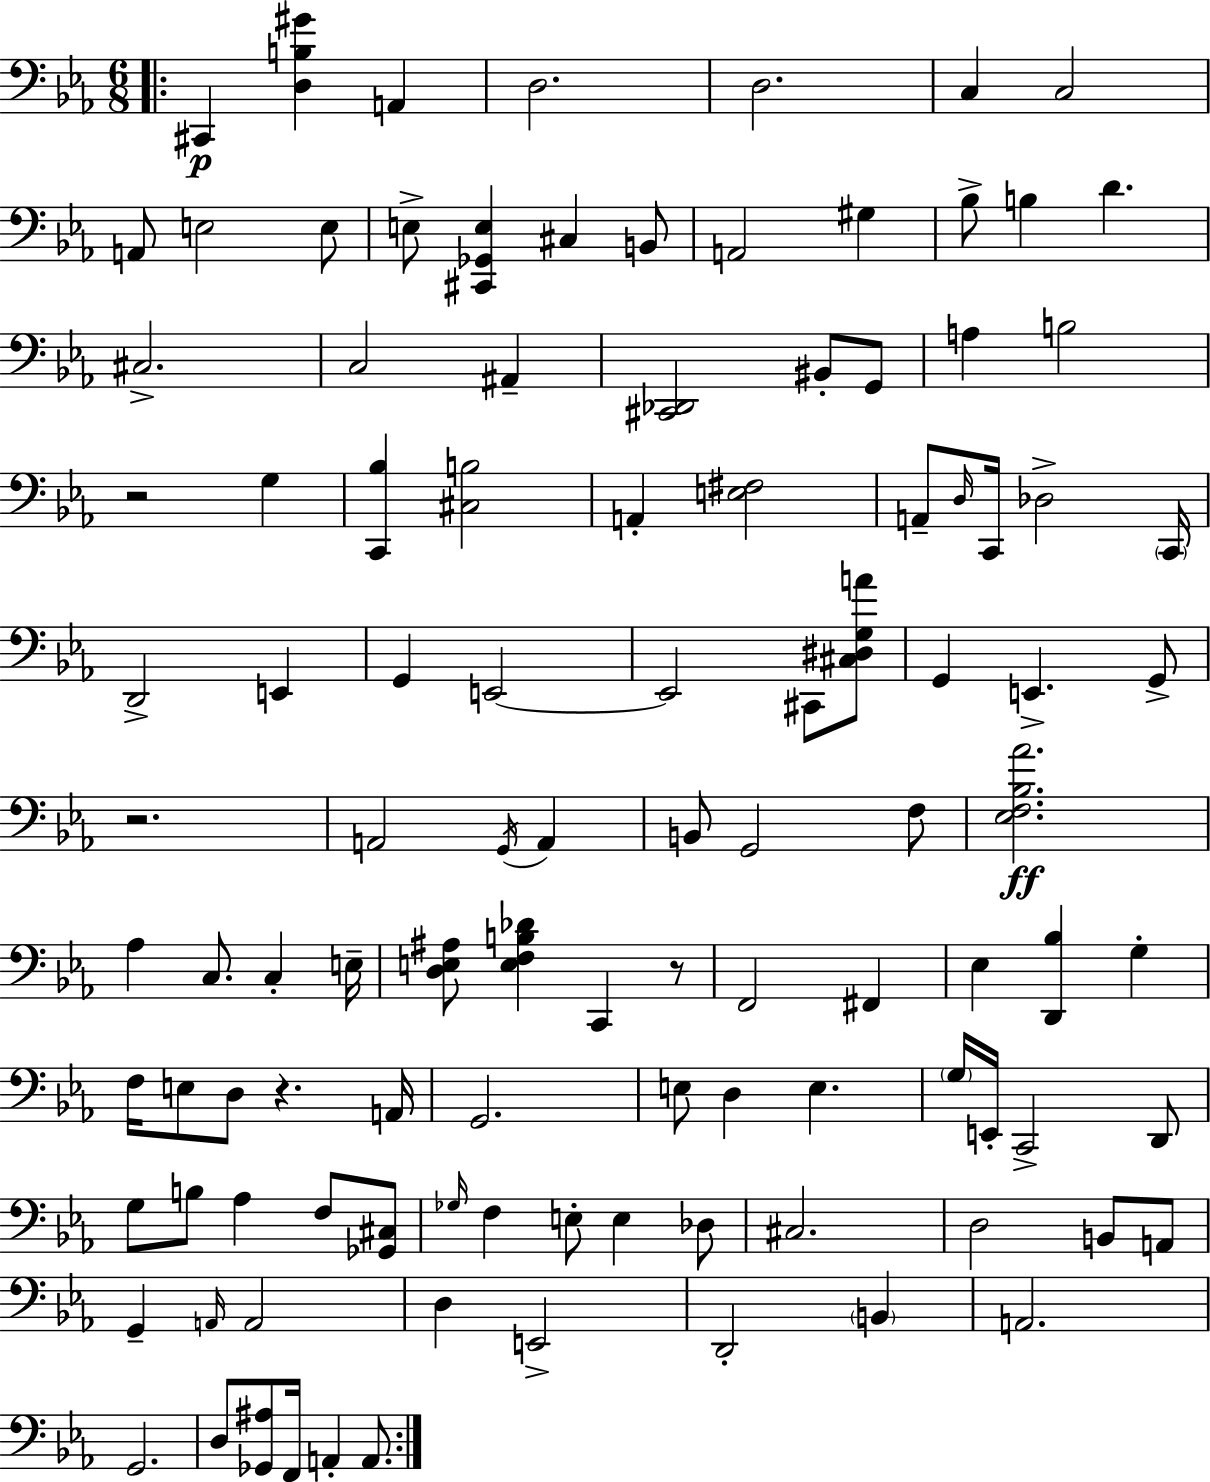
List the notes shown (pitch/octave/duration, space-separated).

C#2/q [D3,B3,G#4]/q A2/q D3/h. D3/h. C3/q C3/h A2/e E3/h E3/e E3/e [C#2,Gb2,E3]/q C#3/q B2/e A2/h G#3/q Bb3/e B3/q D4/q. C#3/h. C3/h A#2/q [C#2,Db2]/h B#2/e G2/e A3/q B3/h R/h G3/q [C2,Bb3]/q [C#3,B3]/h A2/q [E3,F#3]/h A2/e {D3/s} C2/s Db3/h C2/s D2/h E2/q G2/q E2/h E2/h C#2/e [C#3,D#3,G3,A4]/e G2/q E2/q. G2/e R/h. A2/h {G2/s} A2/q B2/e G2/h F3/e [Eb3,F3,Bb3,Ab4]/h. Ab3/q C3/e. C3/q E3/s [D3,E3,A#3]/e [E3,F3,B3,Db4]/q C2/q R/e F2/h F#2/q Eb3/q [D2,Bb3]/q G3/q F3/s E3/e D3/e R/q. A2/s G2/h. E3/e D3/q E3/q. G3/s E2/s C2/h D2/e G3/e B3/e Ab3/q F3/e [Gb2,C#3]/e {Gb3/s} F3/q E3/e E3/q Db3/e C#3/h. D3/h B2/e A2/e G2/q {A2/s} A2/h D3/q E2/h D2/h B2/q A2/h. G2/h. D3/e [Gb2,A#3]/e F2/s A2/q A2/e.